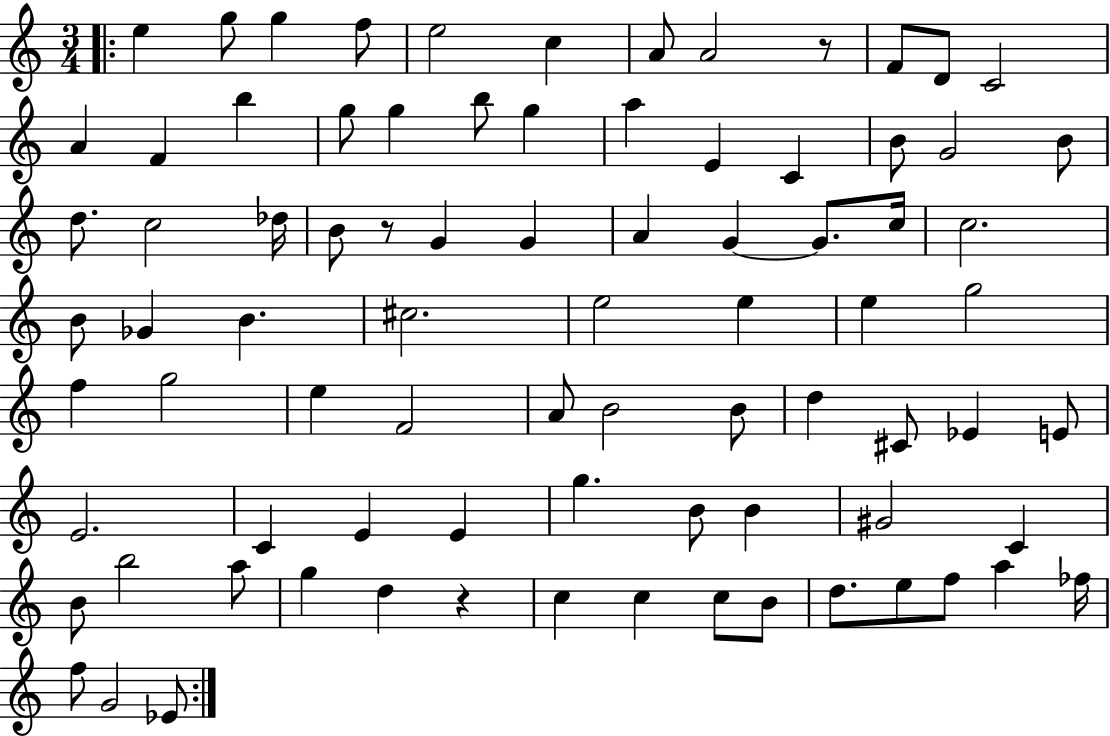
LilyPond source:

{
  \clef treble
  \numericTimeSignature
  \time 3/4
  \key c \major
  \repeat volta 2 { \bar ".|:" e''4 g''8 g''4 f''8 | e''2 c''4 | a'8 a'2 r8 | f'8 d'8 c'2 | \break a'4 f'4 b''4 | g''8 g''4 b''8 g''4 | a''4 e'4 c'4 | b'8 g'2 b'8 | \break d''8. c''2 des''16 | b'8 r8 g'4 g'4 | a'4 g'4~ g'8. c''16 | c''2. | \break b'8 ges'4 b'4. | cis''2. | e''2 e''4 | e''4 g''2 | \break f''4 g''2 | e''4 f'2 | a'8 b'2 b'8 | d''4 cis'8 ees'4 e'8 | \break e'2. | c'4 e'4 e'4 | g''4. b'8 b'4 | gis'2 c'4 | \break b'8 b''2 a''8 | g''4 d''4 r4 | c''4 c''4 c''8 b'8 | d''8. e''8 f''8 a''4 fes''16 | \break f''8 g'2 ees'8 | }
}